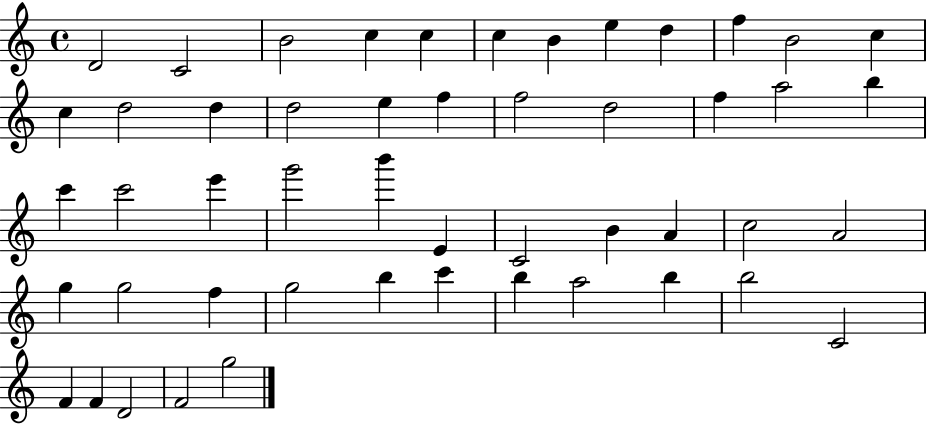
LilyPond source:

{
  \clef treble
  \time 4/4
  \defaultTimeSignature
  \key c \major
  d'2 c'2 | b'2 c''4 c''4 | c''4 b'4 e''4 d''4 | f''4 b'2 c''4 | \break c''4 d''2 d''4 | d''2 e''4 f''4 | f''2 d''2 | f''4 a''2 b''4 | \break c'''4 c'''2 e'''4 | g'''2 b'''4 e'4 | c'2 b'4 a'4 | c''2 a'2 | \break g''4 g''2 f''4 | g''2 b''4 c'''4 | b''4 a''2 b''4 | b''2 c'2 | \break f'4 f'4 d'2 | f'2 g''2 | \bar "|."
}